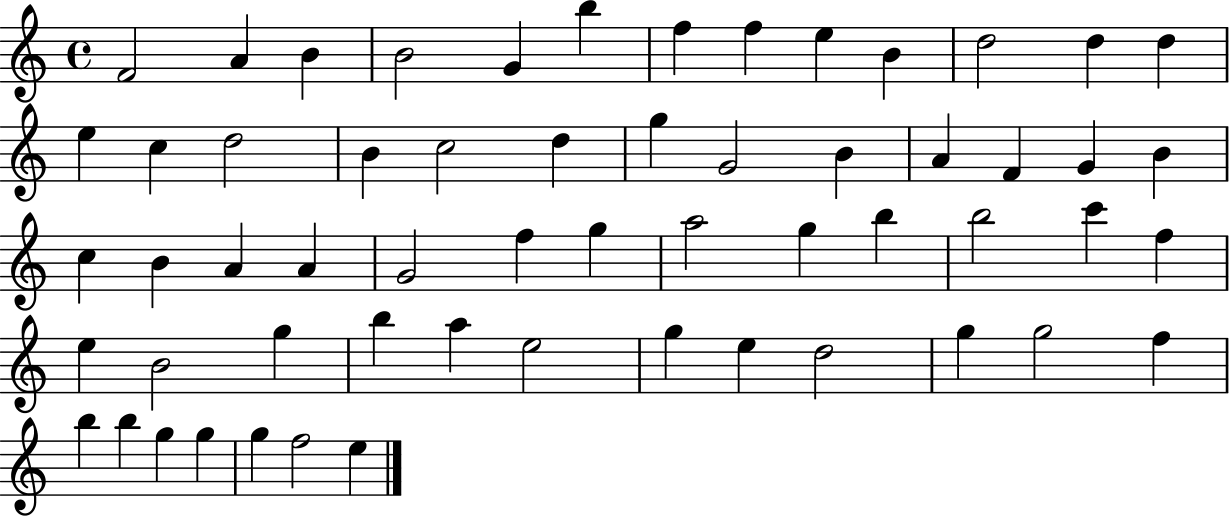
X:1
T:
M:C
L:1/8
K:C
F4 A2 B2 | B4 G2 b2 | f2 f2 e2 B2 | d4 d2 d2 |
e2 c2 d4 | B2 c4 d2 | g2 G4 B2 | A2 F2 G2 B2 |
c2 B2 A2 A2 | G4 f2 g2 | a4 g2 b2 | b4 c'2 f2 |
e2 B4 g2 | b2 a2 e4 | g2 e2 d4 | g2 g4 f2 |
b2 b2 g2 g2 | g2 f4 e2 |]